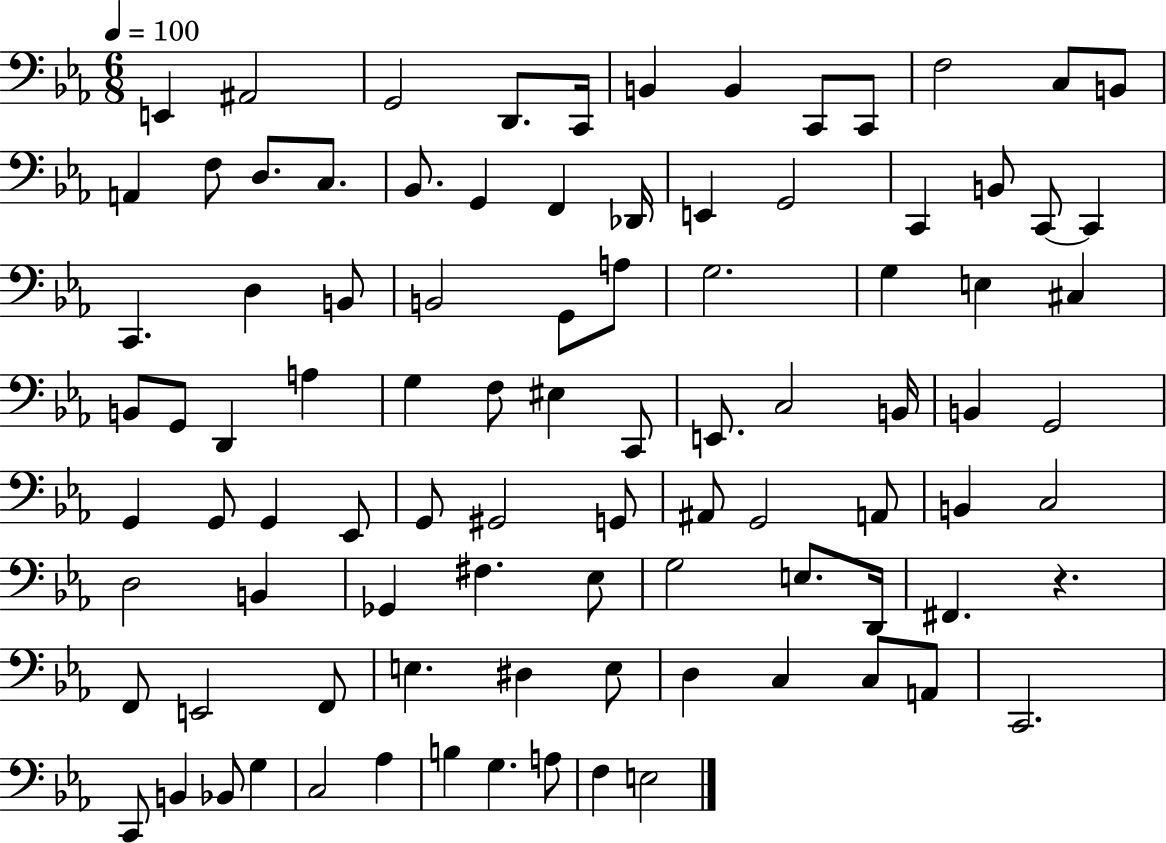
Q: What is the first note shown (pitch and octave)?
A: E2